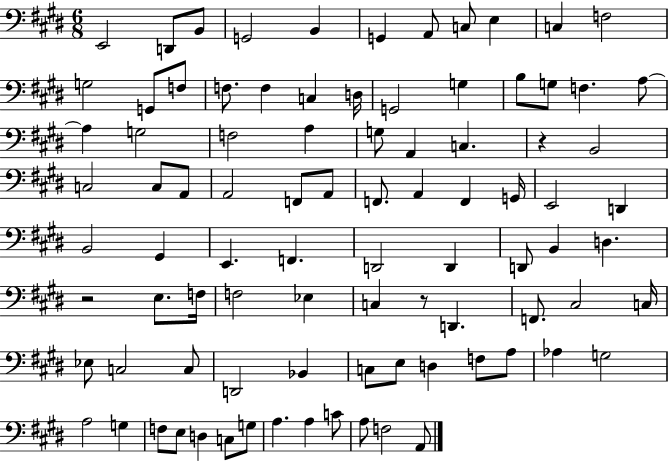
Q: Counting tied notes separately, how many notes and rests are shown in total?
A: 90